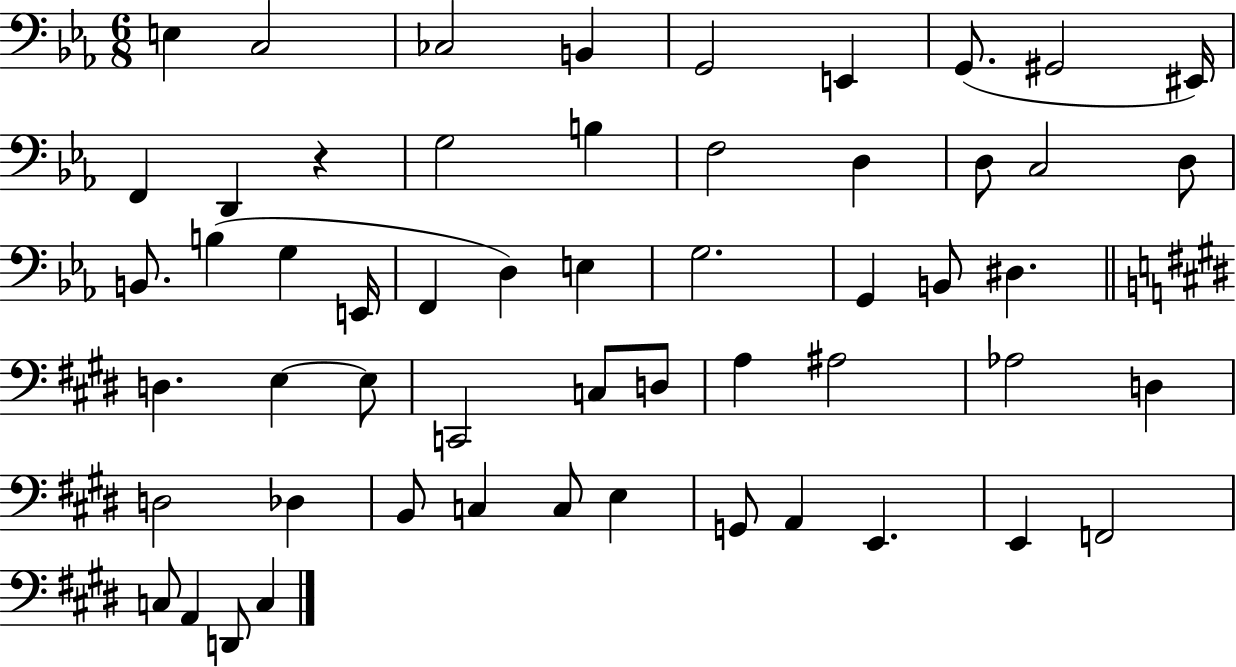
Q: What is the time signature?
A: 6/8